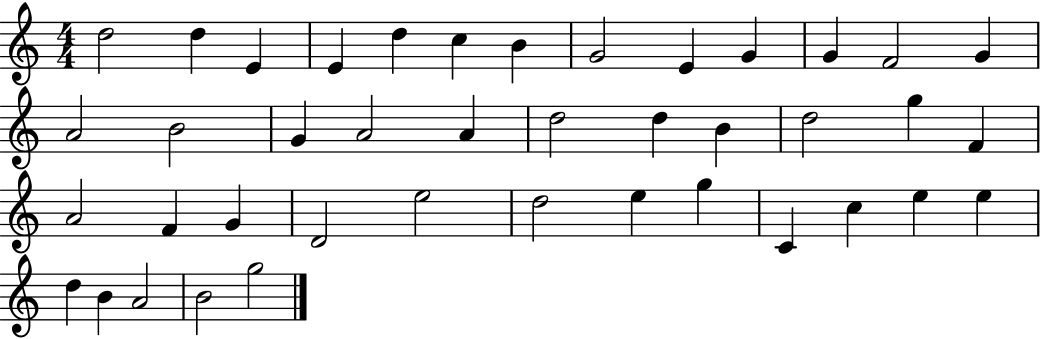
X:1
T:
M:4/4
L:1/8
K:C
d4 d2 E2 | E2 d2 c2 B2 | G4 E2 G2 | G2 F4 G2 |
A4 B4 | G2 A4 A2 | d4 d2 B2 | d4 g2 F2 |
A4 F2 G2 | D4 e4 | d4 e2 g2 | C2 c2 e2 e2 |
d2 B2 A4 | B4 g4 |]